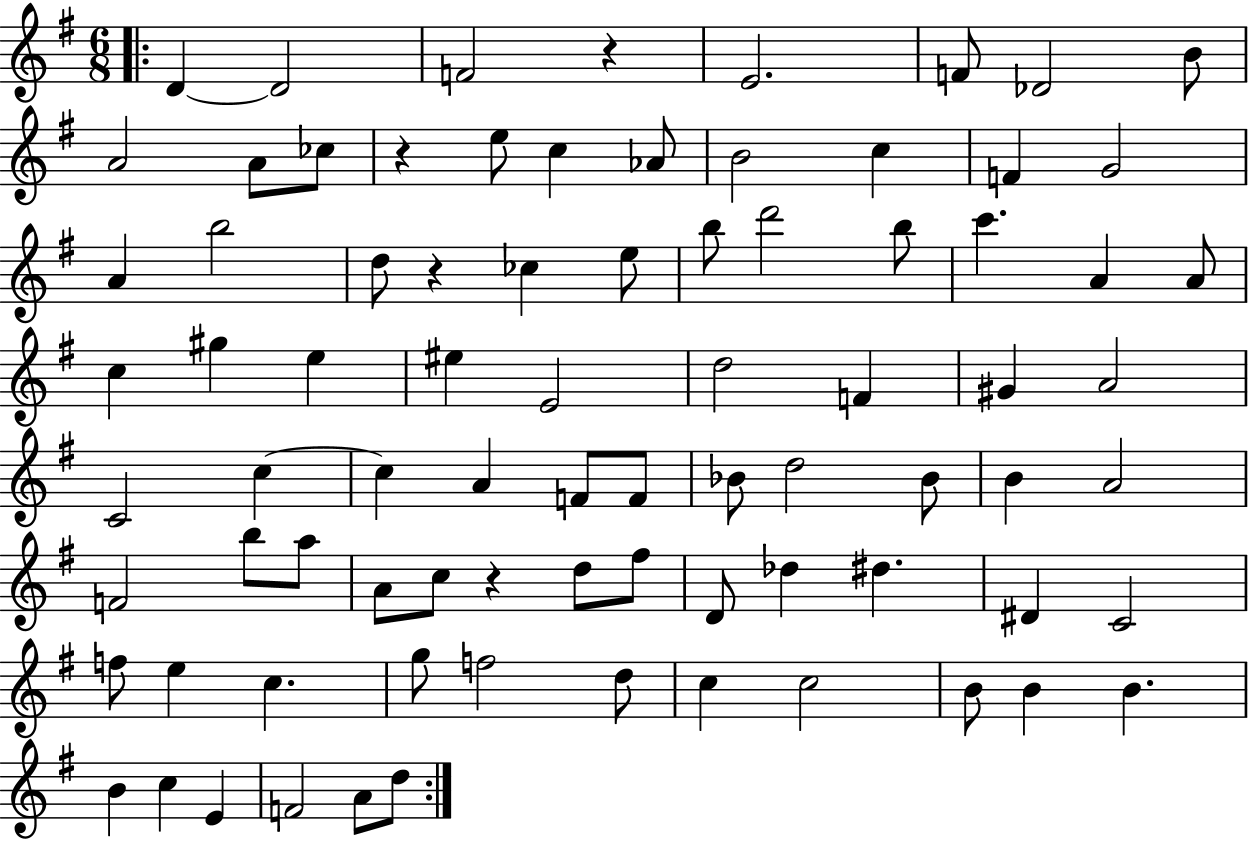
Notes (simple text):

D4/q D4/h F4/h R/q E4/h. F4/e Db4/h B4/e A4/h A4/e Cb5/e R/q E5/e C5/q Ab4/e B4/h C5/q F4/q G4/h A4/q B5/h D5/e R/q Cb5/q E5/e B5/e D6/h B5/e C6/q. A4/q A4/e C5/q G#5/q E5/q E#5/q E4/h D5/h F4/q G#4/q A4/h C4/h C5/q C5/q A4/q F4/e F4/e Bb4/e D5/h Bb4/e B4/q A4/h F4/h B5/e A5/e A4/e C5/e R/q D5/e F#5/e D4/e Db5/q D#5/q. D#4/q C4/h F5/e E5/q C5/q. G5/e F5/h D5/e C5/q C5/h B4/e B4/q B4/q. B4/q C5/q E4/q F4/h A4/e D5/e